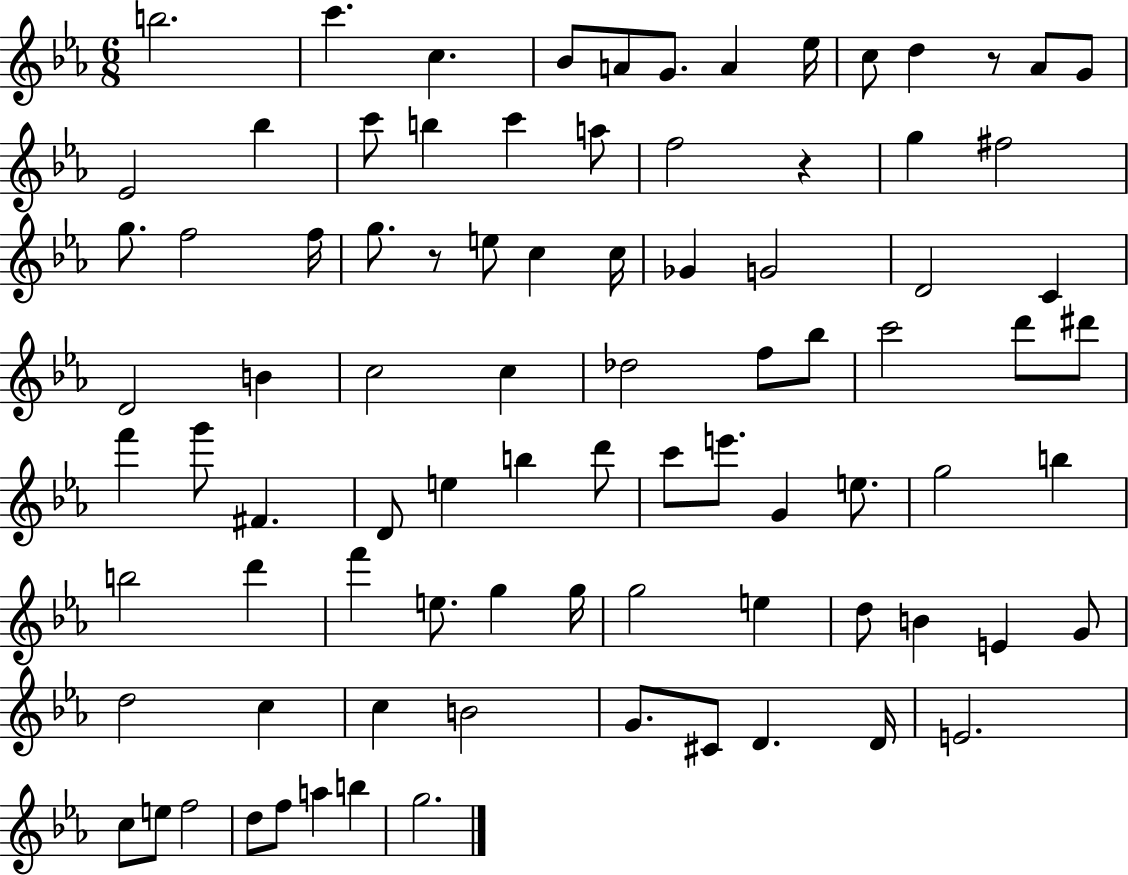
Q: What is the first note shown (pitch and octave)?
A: B5